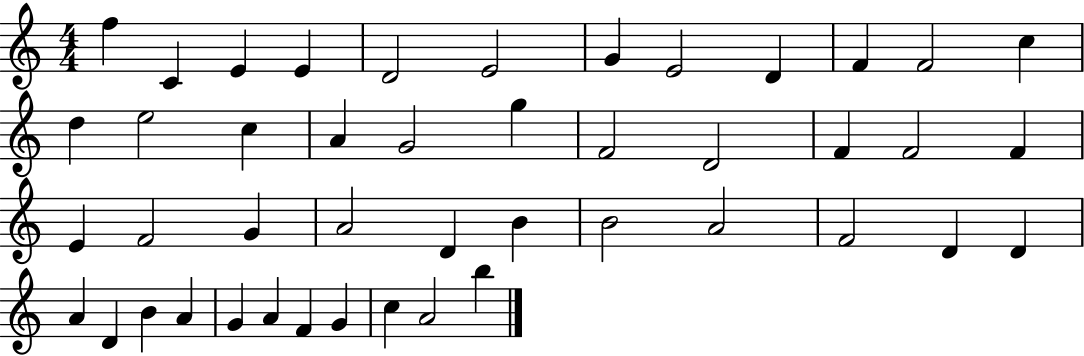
X:1
T:
M:4/4
L:1/8
K:C
f2 C2 E2 E2 | D4 E4 | G2 E4 D2 | F2 F4 c2 |
d2 e4 c2 | A2 G4 g2 | F4 D4 | F2 F4 F2 |
E2 F4 G2 | A4 D2 B2 | B4 A4 | F4 D2 D2 |
A2 D2 B2 A2 | G2 A2 F2 G2 | c2 A4 b2 |]